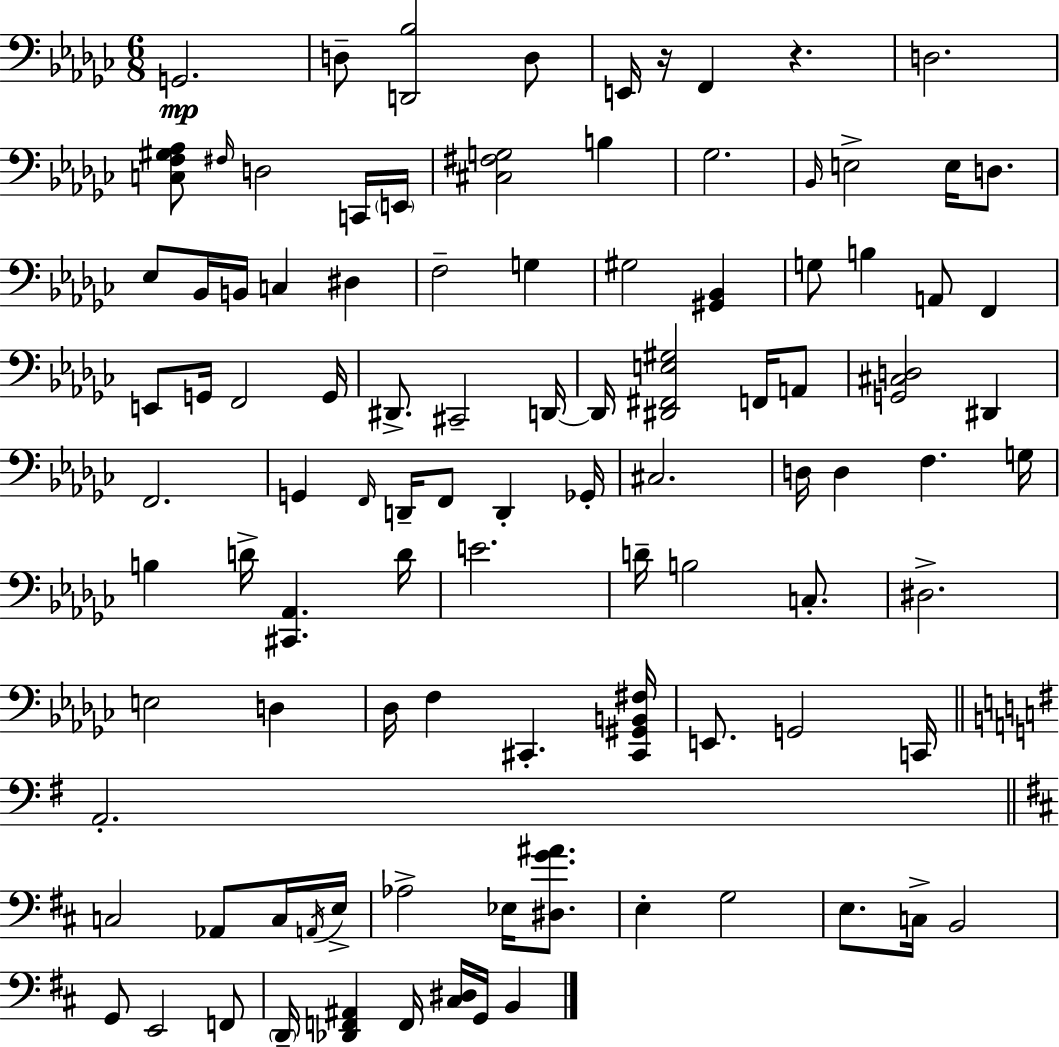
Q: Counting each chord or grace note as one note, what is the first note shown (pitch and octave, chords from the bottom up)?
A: G2